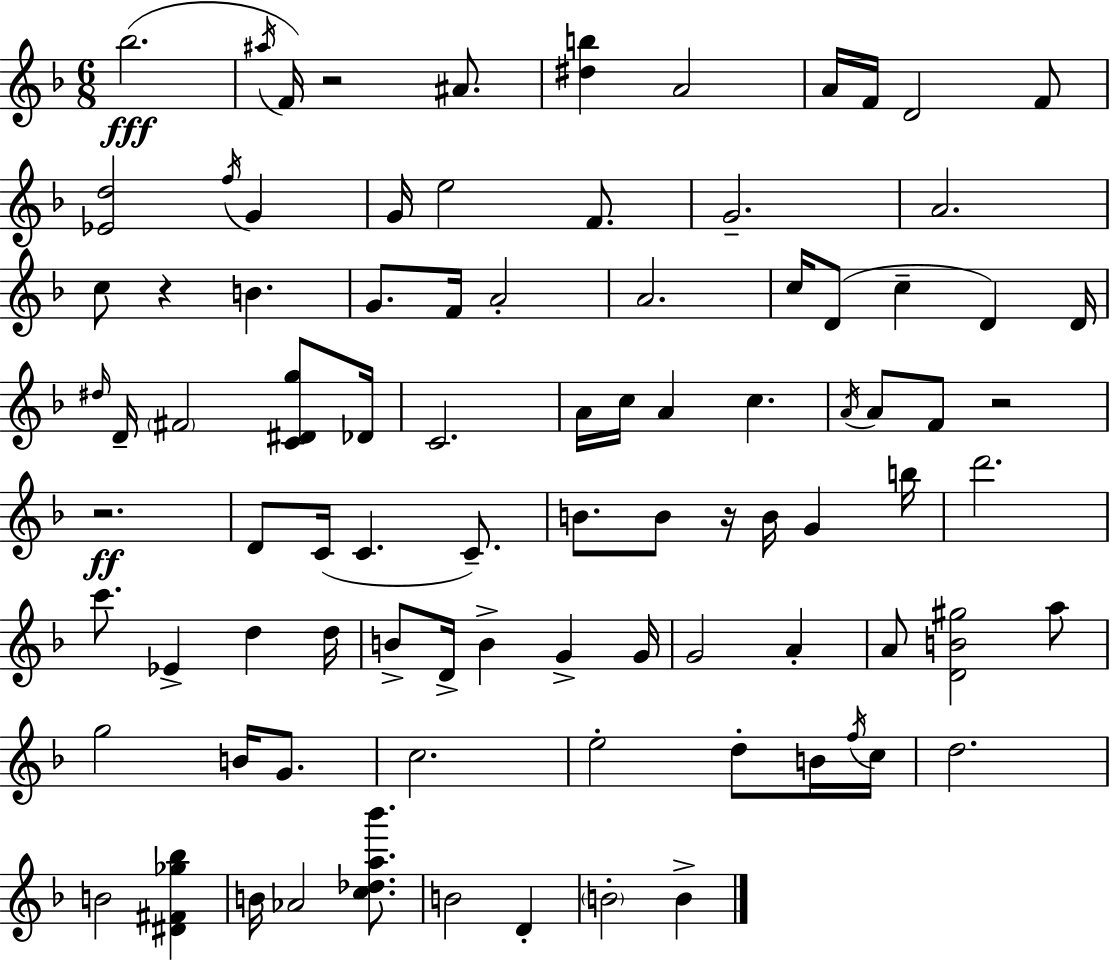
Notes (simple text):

Bb5/h. {A#5/s} F4/s R/h A#4/e. [D#5,B5]/q A4/h A4/s F4/s D4/h F4/e [Eb4,D5]/h {F5/s} G4/q G4/s E5/h F4/e. G4/h. A4/h. C5/e R/q B4/q. G4/e. F4/s A4/h A4/h. C5/s D4/e C5/q D4/q D4/s {D#5/s} D4/s F#4/h [C4,D#4,G5]/e Db4/s C4/h. A4/s C5/s A4/q C5/q. {A4/s} A4/e F4/e R/h R/h. D4/e C4/s C4/q. C4/e. B4/e. B4/e R/s B4/s G4/q B5/s D6/h. C6/e. Eb4/q D5/q D5/s B4/e D4/s B4/q G4/q G4/s G4/h A4/q A4/e [D4,B4,G#5]/h A5/e G5/h B4/s G4/e. C5/h. E5/h D5/e B4/s {F5/s} C5/s D5/h. B4/h [D#4,F#4,Gb5,Bb5]/q B4/s Ab4/h [C5,Db5,A5,Bb6]/e. B4/h D4/q B4/h B4/q